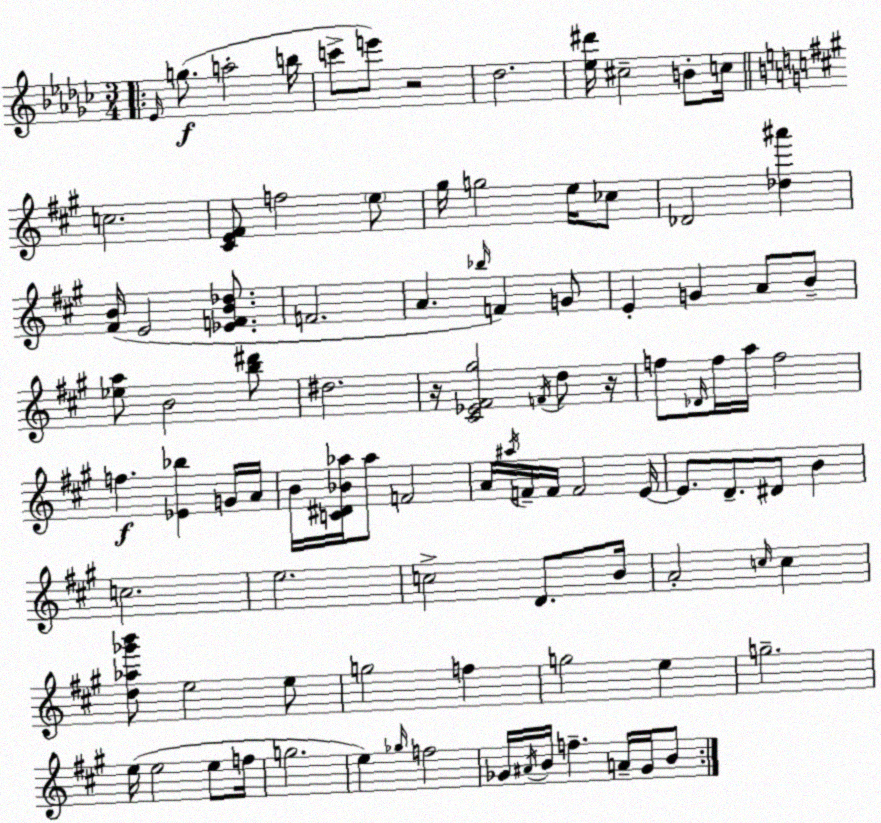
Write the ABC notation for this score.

X:1
T:
M:3/4
L:1/8
K:Ebm
|: {E/2} (!f!=g3/2 .=a4 =b/2 | !accent!=c' =e') z4 | d6 | [e^d']/2 !tenuto!^c4 .=B =c/2 ||
K:A
=c6 | [CEF] =f4 e | g/2 =g4 e/2 _c | _D4 [_d^a']2 |
([FB]/2 E4 [_E=FB_d]3/2 | =F6 | A3 {_b/2} =F2) =G | .E2 =G2 A !tenuto!B |
[_ea] B4 [b^d'] | ^d6 | z/2 [C_EFg]4 {/=F/2} d z/2 | =f {_D/2} =f/2 a/2 =f4 |
!f!=f3 [_E_b]2 =G/2 A/2 | B/2 [=C^D_B_a]/2 _a =F4 | A/2 {/^a/2} !tenuto!=F/2 =F/2 =F4 E/2- | E3/2 !tenuto!D3/2 ^D B2 |
=c6 | e6 | !accent!=c4 D3/2 B/2 | .A4 {=c/2} =c2 |
[d_a_g'b'] e4 e | =g4 =f2 | =g4 e2 | !tenuto!=g6 |
(e/2 e4 e =f/2 | =g6 | e2) {_g/2} =f4 | _G/2 {/^A/2} B/2 !tenuto!=f3 !tenuto!=A/2 _G/2 B :|